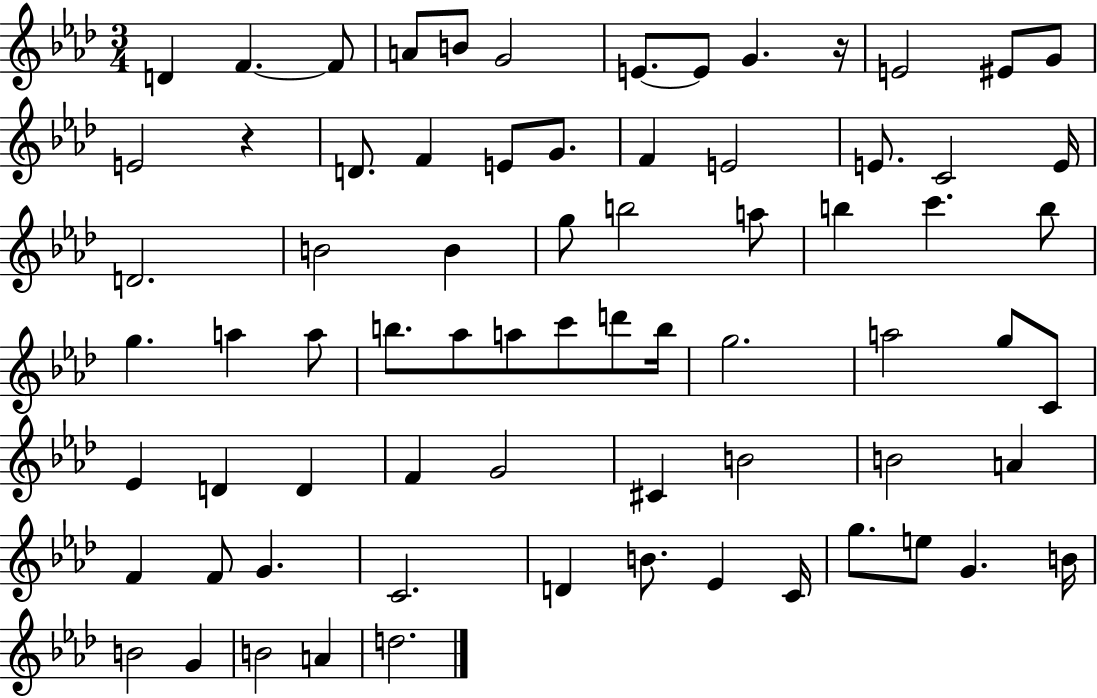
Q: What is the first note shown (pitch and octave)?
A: D4